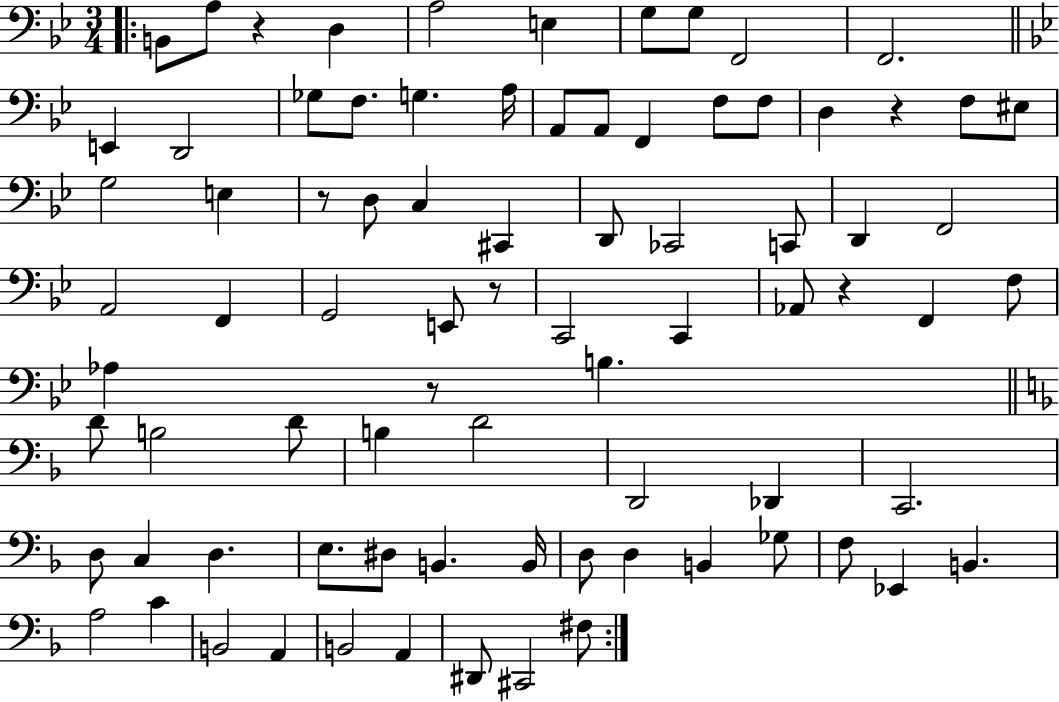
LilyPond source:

{
  \clef bass
  \numericTimeSignature
  \time 3/4
  \key bes \major
  \repeat volta 2 { \bar ".|:" b,8 a8 r4 d4 | a2 e4 | g8 g8 f,2 | f,2. | \break \bar "||" \break \key bes \major e,4 d,2 | ges8 f8. g4. a16 | a,8 a,8 f,4 f8 f8 | d4 r4 f8 eis8 | \break g2 e4 | r8 d8 c4 cis,4 | d,8 ces,2 c,8 | d,4 f,2 | \break a,2 f,4 | g,2 e,8 r8 | c,2 c,4 | aes,8 r4 f,4 f8 | \break aes4 r8 b4. | \bar "||" \break \key f \major d'8 b2 d'8 | b4 d'2 | d,2 des,4 | c,2. | \break d8 c4 d4. | e8. dis8 b,4. b,16 | d8 d4 b,4 ges8 | f8 ees,4 b,4. | \break a2 c'4 | b,2 a,4 | b,2 a,4 | dis,8 cis,2 fis8 | \break }
}